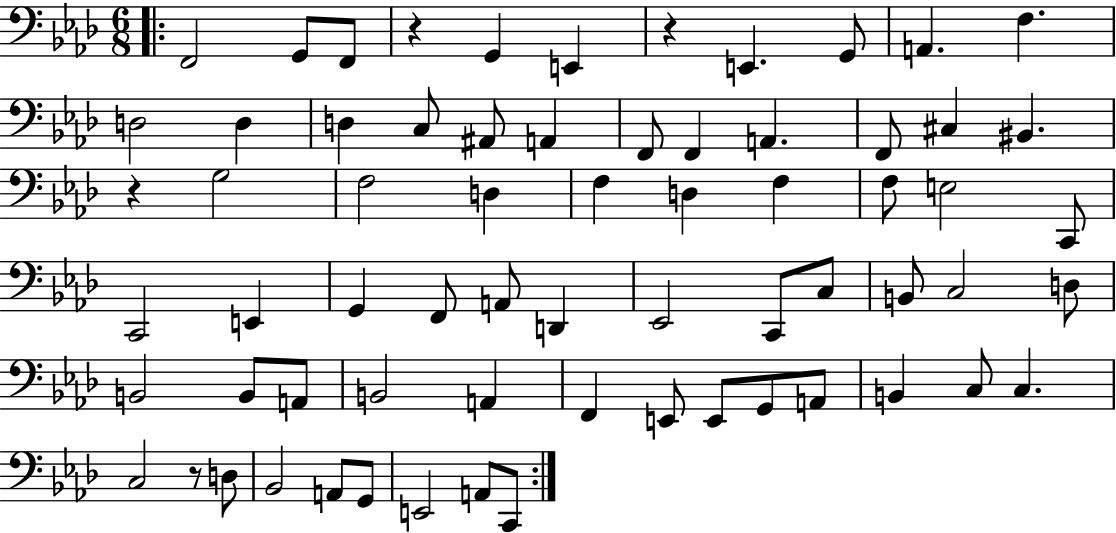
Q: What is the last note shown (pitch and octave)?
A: C2